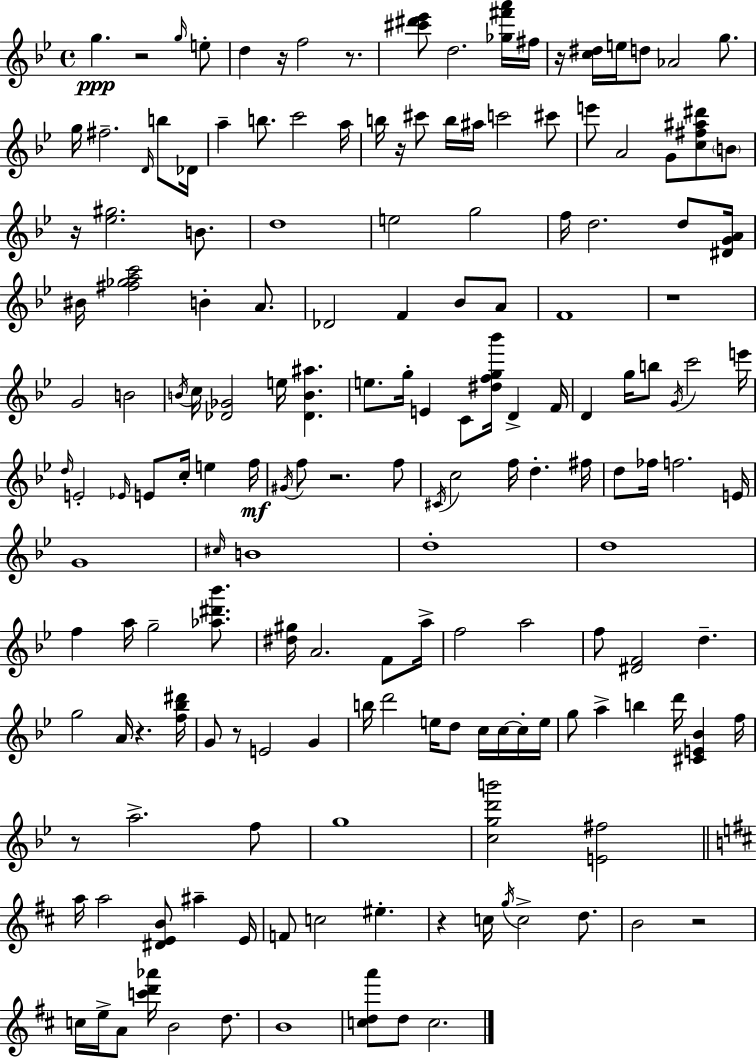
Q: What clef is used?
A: treble